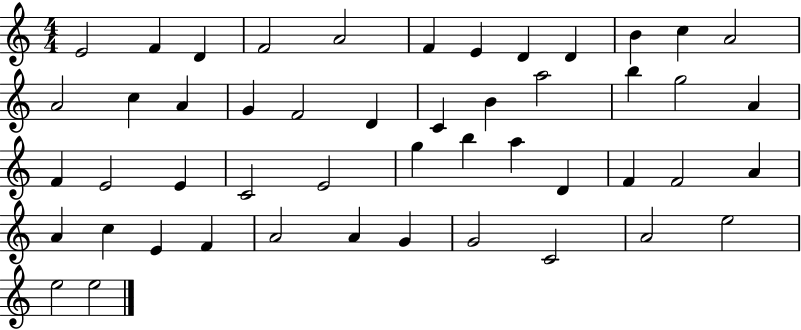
{
  \clef treble
  \numericTimeSignature
  \time 4/4
  \key c \major
  e'2 f'4 d'4 | f'2 a'2 | f'4 e'4 d'4 d'4 | b'4 c''4 a'2 | \break a'2 c''4 a'4 | g'4 f'2 d'4 | c'4 b'4 a''2 | b''4 g''2 a'4 | \break f'4 e'2 e'4 | c'2 e'2 | g''4 b''4 a''4 d'4 | f'4 f'2 a'4 | \break a'4 c''4 e'4 f'4 | a'2 a'4 g'4 | g'2 c'2 | a'2 e''2 | \break e''2 e''2 | \bar "|."
}